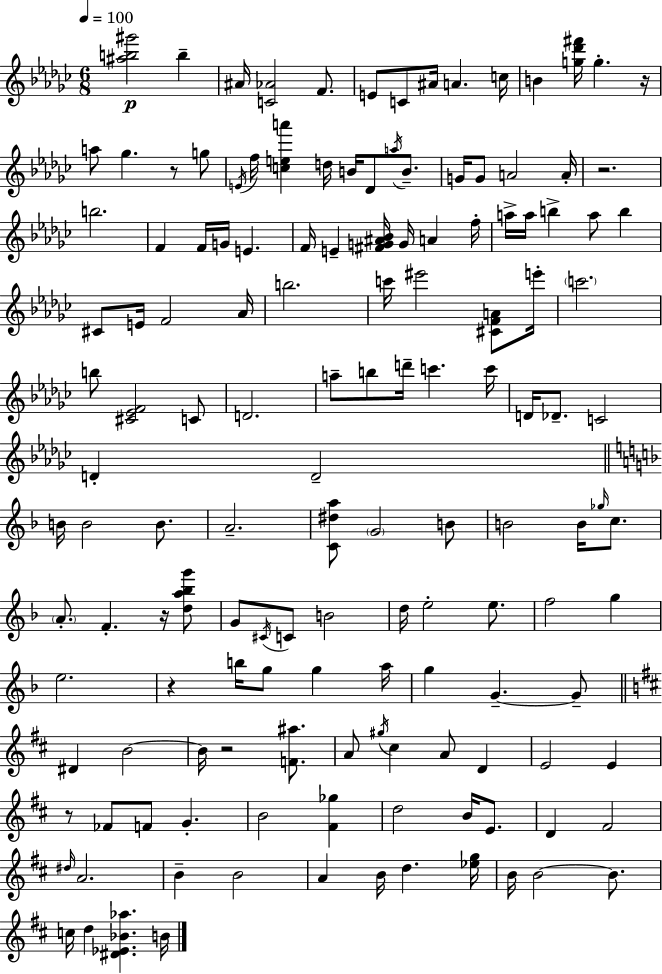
{
  \clef treble
  \numericTimeSignature
  \time 6/8
  \key ees \minor
  \tempo 4 = 100
  <ais'' b'' gis'''>2\p b''4-- | ais'16 <c' aes'>2 f'8. | e'8 c'8 ais'16 a'4. c''16 | b'4 <g'' des''' fis'''>16 g''4.-. r16 | \break a''8 ges''4. r8 g''8 | \acciaccatura { e'16 } f''16 <c'' e'' a'''>4 d''16 b'16 des'8 \acciaccatura { a''16 } b'8.-- | g'16 g'8 a'2 a'16-. | r2. | \break b''2. | f'4 f'16 g'16 e'4. | f'16 e'4-- <fis' g' ais' bes'>16 g'16 a'4 f''16-. | a''16-> a''16 b''4-> a''8 b''4 | \break cis'8 e'16 f'2 aes'16 | b''2. | c'''16 eis'''2 <cis' f' a'>8 e'''16-. | \parenthesize c'''2. | \break b''8 <cis' ees' f'>2 c'8 | d'2. | a''8-- b''8 d'''16-- c'''4. c'''16 | d'16 des'8.-- c'2 | \break d'4-. d'2-- | \bar "||" \break \key d \minor b'16 b'2 b'8. | a'2.-- | <c' dis'' a''>8 \parenthesize g'2 b'8 | b'2 b'16 \grace { ges''16 } c''8. | \break \parenthesize a'8.-. f'4.-. r16 <d'' a'' bes'' g'''>8 | g'8 \acciaccatura { cis'16 } c'8 b'2 | d''16 e''2-. e''8. | f''2 g''4 | \break e''2. | r4 b''16 g''8 g''4 a''16 | g''4 g'4.--~ g'8-- | \bar "||" \break \key b \minor dis'4 b'2~ | b'16 r2 <f' ais''>8. | a'8 \acciaccatura { gis''16 } cis''4 a'8 d'4 | e'2 e'4 | \break r8 fes'8 f'8 g'4.-. | b'2 <fis' ges''>4 | d''2 b'16 e'8. | d'4 fis'2 | \break \grace { dis''16 } a'2. | b'4-- b'2 | a'4 b'16 d''4. <ees'' g''>16 | b'16 b'2~ b'8. | \break c''16 d''4 <dis' ees' bes' aes''>4. b'16 | \bar "|."
}